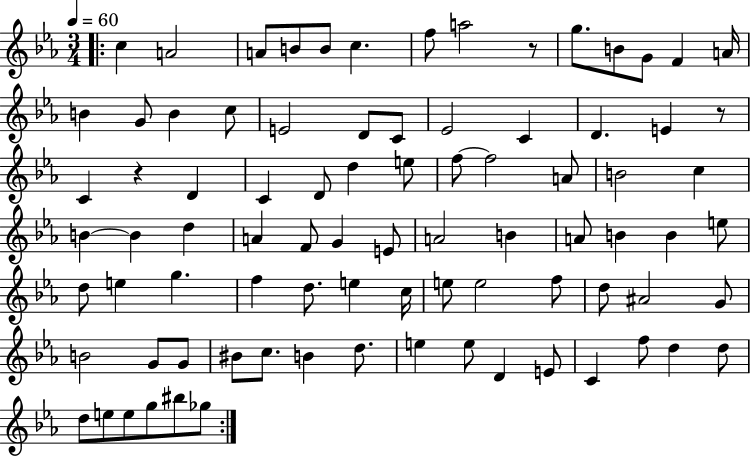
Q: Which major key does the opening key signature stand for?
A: Eb major